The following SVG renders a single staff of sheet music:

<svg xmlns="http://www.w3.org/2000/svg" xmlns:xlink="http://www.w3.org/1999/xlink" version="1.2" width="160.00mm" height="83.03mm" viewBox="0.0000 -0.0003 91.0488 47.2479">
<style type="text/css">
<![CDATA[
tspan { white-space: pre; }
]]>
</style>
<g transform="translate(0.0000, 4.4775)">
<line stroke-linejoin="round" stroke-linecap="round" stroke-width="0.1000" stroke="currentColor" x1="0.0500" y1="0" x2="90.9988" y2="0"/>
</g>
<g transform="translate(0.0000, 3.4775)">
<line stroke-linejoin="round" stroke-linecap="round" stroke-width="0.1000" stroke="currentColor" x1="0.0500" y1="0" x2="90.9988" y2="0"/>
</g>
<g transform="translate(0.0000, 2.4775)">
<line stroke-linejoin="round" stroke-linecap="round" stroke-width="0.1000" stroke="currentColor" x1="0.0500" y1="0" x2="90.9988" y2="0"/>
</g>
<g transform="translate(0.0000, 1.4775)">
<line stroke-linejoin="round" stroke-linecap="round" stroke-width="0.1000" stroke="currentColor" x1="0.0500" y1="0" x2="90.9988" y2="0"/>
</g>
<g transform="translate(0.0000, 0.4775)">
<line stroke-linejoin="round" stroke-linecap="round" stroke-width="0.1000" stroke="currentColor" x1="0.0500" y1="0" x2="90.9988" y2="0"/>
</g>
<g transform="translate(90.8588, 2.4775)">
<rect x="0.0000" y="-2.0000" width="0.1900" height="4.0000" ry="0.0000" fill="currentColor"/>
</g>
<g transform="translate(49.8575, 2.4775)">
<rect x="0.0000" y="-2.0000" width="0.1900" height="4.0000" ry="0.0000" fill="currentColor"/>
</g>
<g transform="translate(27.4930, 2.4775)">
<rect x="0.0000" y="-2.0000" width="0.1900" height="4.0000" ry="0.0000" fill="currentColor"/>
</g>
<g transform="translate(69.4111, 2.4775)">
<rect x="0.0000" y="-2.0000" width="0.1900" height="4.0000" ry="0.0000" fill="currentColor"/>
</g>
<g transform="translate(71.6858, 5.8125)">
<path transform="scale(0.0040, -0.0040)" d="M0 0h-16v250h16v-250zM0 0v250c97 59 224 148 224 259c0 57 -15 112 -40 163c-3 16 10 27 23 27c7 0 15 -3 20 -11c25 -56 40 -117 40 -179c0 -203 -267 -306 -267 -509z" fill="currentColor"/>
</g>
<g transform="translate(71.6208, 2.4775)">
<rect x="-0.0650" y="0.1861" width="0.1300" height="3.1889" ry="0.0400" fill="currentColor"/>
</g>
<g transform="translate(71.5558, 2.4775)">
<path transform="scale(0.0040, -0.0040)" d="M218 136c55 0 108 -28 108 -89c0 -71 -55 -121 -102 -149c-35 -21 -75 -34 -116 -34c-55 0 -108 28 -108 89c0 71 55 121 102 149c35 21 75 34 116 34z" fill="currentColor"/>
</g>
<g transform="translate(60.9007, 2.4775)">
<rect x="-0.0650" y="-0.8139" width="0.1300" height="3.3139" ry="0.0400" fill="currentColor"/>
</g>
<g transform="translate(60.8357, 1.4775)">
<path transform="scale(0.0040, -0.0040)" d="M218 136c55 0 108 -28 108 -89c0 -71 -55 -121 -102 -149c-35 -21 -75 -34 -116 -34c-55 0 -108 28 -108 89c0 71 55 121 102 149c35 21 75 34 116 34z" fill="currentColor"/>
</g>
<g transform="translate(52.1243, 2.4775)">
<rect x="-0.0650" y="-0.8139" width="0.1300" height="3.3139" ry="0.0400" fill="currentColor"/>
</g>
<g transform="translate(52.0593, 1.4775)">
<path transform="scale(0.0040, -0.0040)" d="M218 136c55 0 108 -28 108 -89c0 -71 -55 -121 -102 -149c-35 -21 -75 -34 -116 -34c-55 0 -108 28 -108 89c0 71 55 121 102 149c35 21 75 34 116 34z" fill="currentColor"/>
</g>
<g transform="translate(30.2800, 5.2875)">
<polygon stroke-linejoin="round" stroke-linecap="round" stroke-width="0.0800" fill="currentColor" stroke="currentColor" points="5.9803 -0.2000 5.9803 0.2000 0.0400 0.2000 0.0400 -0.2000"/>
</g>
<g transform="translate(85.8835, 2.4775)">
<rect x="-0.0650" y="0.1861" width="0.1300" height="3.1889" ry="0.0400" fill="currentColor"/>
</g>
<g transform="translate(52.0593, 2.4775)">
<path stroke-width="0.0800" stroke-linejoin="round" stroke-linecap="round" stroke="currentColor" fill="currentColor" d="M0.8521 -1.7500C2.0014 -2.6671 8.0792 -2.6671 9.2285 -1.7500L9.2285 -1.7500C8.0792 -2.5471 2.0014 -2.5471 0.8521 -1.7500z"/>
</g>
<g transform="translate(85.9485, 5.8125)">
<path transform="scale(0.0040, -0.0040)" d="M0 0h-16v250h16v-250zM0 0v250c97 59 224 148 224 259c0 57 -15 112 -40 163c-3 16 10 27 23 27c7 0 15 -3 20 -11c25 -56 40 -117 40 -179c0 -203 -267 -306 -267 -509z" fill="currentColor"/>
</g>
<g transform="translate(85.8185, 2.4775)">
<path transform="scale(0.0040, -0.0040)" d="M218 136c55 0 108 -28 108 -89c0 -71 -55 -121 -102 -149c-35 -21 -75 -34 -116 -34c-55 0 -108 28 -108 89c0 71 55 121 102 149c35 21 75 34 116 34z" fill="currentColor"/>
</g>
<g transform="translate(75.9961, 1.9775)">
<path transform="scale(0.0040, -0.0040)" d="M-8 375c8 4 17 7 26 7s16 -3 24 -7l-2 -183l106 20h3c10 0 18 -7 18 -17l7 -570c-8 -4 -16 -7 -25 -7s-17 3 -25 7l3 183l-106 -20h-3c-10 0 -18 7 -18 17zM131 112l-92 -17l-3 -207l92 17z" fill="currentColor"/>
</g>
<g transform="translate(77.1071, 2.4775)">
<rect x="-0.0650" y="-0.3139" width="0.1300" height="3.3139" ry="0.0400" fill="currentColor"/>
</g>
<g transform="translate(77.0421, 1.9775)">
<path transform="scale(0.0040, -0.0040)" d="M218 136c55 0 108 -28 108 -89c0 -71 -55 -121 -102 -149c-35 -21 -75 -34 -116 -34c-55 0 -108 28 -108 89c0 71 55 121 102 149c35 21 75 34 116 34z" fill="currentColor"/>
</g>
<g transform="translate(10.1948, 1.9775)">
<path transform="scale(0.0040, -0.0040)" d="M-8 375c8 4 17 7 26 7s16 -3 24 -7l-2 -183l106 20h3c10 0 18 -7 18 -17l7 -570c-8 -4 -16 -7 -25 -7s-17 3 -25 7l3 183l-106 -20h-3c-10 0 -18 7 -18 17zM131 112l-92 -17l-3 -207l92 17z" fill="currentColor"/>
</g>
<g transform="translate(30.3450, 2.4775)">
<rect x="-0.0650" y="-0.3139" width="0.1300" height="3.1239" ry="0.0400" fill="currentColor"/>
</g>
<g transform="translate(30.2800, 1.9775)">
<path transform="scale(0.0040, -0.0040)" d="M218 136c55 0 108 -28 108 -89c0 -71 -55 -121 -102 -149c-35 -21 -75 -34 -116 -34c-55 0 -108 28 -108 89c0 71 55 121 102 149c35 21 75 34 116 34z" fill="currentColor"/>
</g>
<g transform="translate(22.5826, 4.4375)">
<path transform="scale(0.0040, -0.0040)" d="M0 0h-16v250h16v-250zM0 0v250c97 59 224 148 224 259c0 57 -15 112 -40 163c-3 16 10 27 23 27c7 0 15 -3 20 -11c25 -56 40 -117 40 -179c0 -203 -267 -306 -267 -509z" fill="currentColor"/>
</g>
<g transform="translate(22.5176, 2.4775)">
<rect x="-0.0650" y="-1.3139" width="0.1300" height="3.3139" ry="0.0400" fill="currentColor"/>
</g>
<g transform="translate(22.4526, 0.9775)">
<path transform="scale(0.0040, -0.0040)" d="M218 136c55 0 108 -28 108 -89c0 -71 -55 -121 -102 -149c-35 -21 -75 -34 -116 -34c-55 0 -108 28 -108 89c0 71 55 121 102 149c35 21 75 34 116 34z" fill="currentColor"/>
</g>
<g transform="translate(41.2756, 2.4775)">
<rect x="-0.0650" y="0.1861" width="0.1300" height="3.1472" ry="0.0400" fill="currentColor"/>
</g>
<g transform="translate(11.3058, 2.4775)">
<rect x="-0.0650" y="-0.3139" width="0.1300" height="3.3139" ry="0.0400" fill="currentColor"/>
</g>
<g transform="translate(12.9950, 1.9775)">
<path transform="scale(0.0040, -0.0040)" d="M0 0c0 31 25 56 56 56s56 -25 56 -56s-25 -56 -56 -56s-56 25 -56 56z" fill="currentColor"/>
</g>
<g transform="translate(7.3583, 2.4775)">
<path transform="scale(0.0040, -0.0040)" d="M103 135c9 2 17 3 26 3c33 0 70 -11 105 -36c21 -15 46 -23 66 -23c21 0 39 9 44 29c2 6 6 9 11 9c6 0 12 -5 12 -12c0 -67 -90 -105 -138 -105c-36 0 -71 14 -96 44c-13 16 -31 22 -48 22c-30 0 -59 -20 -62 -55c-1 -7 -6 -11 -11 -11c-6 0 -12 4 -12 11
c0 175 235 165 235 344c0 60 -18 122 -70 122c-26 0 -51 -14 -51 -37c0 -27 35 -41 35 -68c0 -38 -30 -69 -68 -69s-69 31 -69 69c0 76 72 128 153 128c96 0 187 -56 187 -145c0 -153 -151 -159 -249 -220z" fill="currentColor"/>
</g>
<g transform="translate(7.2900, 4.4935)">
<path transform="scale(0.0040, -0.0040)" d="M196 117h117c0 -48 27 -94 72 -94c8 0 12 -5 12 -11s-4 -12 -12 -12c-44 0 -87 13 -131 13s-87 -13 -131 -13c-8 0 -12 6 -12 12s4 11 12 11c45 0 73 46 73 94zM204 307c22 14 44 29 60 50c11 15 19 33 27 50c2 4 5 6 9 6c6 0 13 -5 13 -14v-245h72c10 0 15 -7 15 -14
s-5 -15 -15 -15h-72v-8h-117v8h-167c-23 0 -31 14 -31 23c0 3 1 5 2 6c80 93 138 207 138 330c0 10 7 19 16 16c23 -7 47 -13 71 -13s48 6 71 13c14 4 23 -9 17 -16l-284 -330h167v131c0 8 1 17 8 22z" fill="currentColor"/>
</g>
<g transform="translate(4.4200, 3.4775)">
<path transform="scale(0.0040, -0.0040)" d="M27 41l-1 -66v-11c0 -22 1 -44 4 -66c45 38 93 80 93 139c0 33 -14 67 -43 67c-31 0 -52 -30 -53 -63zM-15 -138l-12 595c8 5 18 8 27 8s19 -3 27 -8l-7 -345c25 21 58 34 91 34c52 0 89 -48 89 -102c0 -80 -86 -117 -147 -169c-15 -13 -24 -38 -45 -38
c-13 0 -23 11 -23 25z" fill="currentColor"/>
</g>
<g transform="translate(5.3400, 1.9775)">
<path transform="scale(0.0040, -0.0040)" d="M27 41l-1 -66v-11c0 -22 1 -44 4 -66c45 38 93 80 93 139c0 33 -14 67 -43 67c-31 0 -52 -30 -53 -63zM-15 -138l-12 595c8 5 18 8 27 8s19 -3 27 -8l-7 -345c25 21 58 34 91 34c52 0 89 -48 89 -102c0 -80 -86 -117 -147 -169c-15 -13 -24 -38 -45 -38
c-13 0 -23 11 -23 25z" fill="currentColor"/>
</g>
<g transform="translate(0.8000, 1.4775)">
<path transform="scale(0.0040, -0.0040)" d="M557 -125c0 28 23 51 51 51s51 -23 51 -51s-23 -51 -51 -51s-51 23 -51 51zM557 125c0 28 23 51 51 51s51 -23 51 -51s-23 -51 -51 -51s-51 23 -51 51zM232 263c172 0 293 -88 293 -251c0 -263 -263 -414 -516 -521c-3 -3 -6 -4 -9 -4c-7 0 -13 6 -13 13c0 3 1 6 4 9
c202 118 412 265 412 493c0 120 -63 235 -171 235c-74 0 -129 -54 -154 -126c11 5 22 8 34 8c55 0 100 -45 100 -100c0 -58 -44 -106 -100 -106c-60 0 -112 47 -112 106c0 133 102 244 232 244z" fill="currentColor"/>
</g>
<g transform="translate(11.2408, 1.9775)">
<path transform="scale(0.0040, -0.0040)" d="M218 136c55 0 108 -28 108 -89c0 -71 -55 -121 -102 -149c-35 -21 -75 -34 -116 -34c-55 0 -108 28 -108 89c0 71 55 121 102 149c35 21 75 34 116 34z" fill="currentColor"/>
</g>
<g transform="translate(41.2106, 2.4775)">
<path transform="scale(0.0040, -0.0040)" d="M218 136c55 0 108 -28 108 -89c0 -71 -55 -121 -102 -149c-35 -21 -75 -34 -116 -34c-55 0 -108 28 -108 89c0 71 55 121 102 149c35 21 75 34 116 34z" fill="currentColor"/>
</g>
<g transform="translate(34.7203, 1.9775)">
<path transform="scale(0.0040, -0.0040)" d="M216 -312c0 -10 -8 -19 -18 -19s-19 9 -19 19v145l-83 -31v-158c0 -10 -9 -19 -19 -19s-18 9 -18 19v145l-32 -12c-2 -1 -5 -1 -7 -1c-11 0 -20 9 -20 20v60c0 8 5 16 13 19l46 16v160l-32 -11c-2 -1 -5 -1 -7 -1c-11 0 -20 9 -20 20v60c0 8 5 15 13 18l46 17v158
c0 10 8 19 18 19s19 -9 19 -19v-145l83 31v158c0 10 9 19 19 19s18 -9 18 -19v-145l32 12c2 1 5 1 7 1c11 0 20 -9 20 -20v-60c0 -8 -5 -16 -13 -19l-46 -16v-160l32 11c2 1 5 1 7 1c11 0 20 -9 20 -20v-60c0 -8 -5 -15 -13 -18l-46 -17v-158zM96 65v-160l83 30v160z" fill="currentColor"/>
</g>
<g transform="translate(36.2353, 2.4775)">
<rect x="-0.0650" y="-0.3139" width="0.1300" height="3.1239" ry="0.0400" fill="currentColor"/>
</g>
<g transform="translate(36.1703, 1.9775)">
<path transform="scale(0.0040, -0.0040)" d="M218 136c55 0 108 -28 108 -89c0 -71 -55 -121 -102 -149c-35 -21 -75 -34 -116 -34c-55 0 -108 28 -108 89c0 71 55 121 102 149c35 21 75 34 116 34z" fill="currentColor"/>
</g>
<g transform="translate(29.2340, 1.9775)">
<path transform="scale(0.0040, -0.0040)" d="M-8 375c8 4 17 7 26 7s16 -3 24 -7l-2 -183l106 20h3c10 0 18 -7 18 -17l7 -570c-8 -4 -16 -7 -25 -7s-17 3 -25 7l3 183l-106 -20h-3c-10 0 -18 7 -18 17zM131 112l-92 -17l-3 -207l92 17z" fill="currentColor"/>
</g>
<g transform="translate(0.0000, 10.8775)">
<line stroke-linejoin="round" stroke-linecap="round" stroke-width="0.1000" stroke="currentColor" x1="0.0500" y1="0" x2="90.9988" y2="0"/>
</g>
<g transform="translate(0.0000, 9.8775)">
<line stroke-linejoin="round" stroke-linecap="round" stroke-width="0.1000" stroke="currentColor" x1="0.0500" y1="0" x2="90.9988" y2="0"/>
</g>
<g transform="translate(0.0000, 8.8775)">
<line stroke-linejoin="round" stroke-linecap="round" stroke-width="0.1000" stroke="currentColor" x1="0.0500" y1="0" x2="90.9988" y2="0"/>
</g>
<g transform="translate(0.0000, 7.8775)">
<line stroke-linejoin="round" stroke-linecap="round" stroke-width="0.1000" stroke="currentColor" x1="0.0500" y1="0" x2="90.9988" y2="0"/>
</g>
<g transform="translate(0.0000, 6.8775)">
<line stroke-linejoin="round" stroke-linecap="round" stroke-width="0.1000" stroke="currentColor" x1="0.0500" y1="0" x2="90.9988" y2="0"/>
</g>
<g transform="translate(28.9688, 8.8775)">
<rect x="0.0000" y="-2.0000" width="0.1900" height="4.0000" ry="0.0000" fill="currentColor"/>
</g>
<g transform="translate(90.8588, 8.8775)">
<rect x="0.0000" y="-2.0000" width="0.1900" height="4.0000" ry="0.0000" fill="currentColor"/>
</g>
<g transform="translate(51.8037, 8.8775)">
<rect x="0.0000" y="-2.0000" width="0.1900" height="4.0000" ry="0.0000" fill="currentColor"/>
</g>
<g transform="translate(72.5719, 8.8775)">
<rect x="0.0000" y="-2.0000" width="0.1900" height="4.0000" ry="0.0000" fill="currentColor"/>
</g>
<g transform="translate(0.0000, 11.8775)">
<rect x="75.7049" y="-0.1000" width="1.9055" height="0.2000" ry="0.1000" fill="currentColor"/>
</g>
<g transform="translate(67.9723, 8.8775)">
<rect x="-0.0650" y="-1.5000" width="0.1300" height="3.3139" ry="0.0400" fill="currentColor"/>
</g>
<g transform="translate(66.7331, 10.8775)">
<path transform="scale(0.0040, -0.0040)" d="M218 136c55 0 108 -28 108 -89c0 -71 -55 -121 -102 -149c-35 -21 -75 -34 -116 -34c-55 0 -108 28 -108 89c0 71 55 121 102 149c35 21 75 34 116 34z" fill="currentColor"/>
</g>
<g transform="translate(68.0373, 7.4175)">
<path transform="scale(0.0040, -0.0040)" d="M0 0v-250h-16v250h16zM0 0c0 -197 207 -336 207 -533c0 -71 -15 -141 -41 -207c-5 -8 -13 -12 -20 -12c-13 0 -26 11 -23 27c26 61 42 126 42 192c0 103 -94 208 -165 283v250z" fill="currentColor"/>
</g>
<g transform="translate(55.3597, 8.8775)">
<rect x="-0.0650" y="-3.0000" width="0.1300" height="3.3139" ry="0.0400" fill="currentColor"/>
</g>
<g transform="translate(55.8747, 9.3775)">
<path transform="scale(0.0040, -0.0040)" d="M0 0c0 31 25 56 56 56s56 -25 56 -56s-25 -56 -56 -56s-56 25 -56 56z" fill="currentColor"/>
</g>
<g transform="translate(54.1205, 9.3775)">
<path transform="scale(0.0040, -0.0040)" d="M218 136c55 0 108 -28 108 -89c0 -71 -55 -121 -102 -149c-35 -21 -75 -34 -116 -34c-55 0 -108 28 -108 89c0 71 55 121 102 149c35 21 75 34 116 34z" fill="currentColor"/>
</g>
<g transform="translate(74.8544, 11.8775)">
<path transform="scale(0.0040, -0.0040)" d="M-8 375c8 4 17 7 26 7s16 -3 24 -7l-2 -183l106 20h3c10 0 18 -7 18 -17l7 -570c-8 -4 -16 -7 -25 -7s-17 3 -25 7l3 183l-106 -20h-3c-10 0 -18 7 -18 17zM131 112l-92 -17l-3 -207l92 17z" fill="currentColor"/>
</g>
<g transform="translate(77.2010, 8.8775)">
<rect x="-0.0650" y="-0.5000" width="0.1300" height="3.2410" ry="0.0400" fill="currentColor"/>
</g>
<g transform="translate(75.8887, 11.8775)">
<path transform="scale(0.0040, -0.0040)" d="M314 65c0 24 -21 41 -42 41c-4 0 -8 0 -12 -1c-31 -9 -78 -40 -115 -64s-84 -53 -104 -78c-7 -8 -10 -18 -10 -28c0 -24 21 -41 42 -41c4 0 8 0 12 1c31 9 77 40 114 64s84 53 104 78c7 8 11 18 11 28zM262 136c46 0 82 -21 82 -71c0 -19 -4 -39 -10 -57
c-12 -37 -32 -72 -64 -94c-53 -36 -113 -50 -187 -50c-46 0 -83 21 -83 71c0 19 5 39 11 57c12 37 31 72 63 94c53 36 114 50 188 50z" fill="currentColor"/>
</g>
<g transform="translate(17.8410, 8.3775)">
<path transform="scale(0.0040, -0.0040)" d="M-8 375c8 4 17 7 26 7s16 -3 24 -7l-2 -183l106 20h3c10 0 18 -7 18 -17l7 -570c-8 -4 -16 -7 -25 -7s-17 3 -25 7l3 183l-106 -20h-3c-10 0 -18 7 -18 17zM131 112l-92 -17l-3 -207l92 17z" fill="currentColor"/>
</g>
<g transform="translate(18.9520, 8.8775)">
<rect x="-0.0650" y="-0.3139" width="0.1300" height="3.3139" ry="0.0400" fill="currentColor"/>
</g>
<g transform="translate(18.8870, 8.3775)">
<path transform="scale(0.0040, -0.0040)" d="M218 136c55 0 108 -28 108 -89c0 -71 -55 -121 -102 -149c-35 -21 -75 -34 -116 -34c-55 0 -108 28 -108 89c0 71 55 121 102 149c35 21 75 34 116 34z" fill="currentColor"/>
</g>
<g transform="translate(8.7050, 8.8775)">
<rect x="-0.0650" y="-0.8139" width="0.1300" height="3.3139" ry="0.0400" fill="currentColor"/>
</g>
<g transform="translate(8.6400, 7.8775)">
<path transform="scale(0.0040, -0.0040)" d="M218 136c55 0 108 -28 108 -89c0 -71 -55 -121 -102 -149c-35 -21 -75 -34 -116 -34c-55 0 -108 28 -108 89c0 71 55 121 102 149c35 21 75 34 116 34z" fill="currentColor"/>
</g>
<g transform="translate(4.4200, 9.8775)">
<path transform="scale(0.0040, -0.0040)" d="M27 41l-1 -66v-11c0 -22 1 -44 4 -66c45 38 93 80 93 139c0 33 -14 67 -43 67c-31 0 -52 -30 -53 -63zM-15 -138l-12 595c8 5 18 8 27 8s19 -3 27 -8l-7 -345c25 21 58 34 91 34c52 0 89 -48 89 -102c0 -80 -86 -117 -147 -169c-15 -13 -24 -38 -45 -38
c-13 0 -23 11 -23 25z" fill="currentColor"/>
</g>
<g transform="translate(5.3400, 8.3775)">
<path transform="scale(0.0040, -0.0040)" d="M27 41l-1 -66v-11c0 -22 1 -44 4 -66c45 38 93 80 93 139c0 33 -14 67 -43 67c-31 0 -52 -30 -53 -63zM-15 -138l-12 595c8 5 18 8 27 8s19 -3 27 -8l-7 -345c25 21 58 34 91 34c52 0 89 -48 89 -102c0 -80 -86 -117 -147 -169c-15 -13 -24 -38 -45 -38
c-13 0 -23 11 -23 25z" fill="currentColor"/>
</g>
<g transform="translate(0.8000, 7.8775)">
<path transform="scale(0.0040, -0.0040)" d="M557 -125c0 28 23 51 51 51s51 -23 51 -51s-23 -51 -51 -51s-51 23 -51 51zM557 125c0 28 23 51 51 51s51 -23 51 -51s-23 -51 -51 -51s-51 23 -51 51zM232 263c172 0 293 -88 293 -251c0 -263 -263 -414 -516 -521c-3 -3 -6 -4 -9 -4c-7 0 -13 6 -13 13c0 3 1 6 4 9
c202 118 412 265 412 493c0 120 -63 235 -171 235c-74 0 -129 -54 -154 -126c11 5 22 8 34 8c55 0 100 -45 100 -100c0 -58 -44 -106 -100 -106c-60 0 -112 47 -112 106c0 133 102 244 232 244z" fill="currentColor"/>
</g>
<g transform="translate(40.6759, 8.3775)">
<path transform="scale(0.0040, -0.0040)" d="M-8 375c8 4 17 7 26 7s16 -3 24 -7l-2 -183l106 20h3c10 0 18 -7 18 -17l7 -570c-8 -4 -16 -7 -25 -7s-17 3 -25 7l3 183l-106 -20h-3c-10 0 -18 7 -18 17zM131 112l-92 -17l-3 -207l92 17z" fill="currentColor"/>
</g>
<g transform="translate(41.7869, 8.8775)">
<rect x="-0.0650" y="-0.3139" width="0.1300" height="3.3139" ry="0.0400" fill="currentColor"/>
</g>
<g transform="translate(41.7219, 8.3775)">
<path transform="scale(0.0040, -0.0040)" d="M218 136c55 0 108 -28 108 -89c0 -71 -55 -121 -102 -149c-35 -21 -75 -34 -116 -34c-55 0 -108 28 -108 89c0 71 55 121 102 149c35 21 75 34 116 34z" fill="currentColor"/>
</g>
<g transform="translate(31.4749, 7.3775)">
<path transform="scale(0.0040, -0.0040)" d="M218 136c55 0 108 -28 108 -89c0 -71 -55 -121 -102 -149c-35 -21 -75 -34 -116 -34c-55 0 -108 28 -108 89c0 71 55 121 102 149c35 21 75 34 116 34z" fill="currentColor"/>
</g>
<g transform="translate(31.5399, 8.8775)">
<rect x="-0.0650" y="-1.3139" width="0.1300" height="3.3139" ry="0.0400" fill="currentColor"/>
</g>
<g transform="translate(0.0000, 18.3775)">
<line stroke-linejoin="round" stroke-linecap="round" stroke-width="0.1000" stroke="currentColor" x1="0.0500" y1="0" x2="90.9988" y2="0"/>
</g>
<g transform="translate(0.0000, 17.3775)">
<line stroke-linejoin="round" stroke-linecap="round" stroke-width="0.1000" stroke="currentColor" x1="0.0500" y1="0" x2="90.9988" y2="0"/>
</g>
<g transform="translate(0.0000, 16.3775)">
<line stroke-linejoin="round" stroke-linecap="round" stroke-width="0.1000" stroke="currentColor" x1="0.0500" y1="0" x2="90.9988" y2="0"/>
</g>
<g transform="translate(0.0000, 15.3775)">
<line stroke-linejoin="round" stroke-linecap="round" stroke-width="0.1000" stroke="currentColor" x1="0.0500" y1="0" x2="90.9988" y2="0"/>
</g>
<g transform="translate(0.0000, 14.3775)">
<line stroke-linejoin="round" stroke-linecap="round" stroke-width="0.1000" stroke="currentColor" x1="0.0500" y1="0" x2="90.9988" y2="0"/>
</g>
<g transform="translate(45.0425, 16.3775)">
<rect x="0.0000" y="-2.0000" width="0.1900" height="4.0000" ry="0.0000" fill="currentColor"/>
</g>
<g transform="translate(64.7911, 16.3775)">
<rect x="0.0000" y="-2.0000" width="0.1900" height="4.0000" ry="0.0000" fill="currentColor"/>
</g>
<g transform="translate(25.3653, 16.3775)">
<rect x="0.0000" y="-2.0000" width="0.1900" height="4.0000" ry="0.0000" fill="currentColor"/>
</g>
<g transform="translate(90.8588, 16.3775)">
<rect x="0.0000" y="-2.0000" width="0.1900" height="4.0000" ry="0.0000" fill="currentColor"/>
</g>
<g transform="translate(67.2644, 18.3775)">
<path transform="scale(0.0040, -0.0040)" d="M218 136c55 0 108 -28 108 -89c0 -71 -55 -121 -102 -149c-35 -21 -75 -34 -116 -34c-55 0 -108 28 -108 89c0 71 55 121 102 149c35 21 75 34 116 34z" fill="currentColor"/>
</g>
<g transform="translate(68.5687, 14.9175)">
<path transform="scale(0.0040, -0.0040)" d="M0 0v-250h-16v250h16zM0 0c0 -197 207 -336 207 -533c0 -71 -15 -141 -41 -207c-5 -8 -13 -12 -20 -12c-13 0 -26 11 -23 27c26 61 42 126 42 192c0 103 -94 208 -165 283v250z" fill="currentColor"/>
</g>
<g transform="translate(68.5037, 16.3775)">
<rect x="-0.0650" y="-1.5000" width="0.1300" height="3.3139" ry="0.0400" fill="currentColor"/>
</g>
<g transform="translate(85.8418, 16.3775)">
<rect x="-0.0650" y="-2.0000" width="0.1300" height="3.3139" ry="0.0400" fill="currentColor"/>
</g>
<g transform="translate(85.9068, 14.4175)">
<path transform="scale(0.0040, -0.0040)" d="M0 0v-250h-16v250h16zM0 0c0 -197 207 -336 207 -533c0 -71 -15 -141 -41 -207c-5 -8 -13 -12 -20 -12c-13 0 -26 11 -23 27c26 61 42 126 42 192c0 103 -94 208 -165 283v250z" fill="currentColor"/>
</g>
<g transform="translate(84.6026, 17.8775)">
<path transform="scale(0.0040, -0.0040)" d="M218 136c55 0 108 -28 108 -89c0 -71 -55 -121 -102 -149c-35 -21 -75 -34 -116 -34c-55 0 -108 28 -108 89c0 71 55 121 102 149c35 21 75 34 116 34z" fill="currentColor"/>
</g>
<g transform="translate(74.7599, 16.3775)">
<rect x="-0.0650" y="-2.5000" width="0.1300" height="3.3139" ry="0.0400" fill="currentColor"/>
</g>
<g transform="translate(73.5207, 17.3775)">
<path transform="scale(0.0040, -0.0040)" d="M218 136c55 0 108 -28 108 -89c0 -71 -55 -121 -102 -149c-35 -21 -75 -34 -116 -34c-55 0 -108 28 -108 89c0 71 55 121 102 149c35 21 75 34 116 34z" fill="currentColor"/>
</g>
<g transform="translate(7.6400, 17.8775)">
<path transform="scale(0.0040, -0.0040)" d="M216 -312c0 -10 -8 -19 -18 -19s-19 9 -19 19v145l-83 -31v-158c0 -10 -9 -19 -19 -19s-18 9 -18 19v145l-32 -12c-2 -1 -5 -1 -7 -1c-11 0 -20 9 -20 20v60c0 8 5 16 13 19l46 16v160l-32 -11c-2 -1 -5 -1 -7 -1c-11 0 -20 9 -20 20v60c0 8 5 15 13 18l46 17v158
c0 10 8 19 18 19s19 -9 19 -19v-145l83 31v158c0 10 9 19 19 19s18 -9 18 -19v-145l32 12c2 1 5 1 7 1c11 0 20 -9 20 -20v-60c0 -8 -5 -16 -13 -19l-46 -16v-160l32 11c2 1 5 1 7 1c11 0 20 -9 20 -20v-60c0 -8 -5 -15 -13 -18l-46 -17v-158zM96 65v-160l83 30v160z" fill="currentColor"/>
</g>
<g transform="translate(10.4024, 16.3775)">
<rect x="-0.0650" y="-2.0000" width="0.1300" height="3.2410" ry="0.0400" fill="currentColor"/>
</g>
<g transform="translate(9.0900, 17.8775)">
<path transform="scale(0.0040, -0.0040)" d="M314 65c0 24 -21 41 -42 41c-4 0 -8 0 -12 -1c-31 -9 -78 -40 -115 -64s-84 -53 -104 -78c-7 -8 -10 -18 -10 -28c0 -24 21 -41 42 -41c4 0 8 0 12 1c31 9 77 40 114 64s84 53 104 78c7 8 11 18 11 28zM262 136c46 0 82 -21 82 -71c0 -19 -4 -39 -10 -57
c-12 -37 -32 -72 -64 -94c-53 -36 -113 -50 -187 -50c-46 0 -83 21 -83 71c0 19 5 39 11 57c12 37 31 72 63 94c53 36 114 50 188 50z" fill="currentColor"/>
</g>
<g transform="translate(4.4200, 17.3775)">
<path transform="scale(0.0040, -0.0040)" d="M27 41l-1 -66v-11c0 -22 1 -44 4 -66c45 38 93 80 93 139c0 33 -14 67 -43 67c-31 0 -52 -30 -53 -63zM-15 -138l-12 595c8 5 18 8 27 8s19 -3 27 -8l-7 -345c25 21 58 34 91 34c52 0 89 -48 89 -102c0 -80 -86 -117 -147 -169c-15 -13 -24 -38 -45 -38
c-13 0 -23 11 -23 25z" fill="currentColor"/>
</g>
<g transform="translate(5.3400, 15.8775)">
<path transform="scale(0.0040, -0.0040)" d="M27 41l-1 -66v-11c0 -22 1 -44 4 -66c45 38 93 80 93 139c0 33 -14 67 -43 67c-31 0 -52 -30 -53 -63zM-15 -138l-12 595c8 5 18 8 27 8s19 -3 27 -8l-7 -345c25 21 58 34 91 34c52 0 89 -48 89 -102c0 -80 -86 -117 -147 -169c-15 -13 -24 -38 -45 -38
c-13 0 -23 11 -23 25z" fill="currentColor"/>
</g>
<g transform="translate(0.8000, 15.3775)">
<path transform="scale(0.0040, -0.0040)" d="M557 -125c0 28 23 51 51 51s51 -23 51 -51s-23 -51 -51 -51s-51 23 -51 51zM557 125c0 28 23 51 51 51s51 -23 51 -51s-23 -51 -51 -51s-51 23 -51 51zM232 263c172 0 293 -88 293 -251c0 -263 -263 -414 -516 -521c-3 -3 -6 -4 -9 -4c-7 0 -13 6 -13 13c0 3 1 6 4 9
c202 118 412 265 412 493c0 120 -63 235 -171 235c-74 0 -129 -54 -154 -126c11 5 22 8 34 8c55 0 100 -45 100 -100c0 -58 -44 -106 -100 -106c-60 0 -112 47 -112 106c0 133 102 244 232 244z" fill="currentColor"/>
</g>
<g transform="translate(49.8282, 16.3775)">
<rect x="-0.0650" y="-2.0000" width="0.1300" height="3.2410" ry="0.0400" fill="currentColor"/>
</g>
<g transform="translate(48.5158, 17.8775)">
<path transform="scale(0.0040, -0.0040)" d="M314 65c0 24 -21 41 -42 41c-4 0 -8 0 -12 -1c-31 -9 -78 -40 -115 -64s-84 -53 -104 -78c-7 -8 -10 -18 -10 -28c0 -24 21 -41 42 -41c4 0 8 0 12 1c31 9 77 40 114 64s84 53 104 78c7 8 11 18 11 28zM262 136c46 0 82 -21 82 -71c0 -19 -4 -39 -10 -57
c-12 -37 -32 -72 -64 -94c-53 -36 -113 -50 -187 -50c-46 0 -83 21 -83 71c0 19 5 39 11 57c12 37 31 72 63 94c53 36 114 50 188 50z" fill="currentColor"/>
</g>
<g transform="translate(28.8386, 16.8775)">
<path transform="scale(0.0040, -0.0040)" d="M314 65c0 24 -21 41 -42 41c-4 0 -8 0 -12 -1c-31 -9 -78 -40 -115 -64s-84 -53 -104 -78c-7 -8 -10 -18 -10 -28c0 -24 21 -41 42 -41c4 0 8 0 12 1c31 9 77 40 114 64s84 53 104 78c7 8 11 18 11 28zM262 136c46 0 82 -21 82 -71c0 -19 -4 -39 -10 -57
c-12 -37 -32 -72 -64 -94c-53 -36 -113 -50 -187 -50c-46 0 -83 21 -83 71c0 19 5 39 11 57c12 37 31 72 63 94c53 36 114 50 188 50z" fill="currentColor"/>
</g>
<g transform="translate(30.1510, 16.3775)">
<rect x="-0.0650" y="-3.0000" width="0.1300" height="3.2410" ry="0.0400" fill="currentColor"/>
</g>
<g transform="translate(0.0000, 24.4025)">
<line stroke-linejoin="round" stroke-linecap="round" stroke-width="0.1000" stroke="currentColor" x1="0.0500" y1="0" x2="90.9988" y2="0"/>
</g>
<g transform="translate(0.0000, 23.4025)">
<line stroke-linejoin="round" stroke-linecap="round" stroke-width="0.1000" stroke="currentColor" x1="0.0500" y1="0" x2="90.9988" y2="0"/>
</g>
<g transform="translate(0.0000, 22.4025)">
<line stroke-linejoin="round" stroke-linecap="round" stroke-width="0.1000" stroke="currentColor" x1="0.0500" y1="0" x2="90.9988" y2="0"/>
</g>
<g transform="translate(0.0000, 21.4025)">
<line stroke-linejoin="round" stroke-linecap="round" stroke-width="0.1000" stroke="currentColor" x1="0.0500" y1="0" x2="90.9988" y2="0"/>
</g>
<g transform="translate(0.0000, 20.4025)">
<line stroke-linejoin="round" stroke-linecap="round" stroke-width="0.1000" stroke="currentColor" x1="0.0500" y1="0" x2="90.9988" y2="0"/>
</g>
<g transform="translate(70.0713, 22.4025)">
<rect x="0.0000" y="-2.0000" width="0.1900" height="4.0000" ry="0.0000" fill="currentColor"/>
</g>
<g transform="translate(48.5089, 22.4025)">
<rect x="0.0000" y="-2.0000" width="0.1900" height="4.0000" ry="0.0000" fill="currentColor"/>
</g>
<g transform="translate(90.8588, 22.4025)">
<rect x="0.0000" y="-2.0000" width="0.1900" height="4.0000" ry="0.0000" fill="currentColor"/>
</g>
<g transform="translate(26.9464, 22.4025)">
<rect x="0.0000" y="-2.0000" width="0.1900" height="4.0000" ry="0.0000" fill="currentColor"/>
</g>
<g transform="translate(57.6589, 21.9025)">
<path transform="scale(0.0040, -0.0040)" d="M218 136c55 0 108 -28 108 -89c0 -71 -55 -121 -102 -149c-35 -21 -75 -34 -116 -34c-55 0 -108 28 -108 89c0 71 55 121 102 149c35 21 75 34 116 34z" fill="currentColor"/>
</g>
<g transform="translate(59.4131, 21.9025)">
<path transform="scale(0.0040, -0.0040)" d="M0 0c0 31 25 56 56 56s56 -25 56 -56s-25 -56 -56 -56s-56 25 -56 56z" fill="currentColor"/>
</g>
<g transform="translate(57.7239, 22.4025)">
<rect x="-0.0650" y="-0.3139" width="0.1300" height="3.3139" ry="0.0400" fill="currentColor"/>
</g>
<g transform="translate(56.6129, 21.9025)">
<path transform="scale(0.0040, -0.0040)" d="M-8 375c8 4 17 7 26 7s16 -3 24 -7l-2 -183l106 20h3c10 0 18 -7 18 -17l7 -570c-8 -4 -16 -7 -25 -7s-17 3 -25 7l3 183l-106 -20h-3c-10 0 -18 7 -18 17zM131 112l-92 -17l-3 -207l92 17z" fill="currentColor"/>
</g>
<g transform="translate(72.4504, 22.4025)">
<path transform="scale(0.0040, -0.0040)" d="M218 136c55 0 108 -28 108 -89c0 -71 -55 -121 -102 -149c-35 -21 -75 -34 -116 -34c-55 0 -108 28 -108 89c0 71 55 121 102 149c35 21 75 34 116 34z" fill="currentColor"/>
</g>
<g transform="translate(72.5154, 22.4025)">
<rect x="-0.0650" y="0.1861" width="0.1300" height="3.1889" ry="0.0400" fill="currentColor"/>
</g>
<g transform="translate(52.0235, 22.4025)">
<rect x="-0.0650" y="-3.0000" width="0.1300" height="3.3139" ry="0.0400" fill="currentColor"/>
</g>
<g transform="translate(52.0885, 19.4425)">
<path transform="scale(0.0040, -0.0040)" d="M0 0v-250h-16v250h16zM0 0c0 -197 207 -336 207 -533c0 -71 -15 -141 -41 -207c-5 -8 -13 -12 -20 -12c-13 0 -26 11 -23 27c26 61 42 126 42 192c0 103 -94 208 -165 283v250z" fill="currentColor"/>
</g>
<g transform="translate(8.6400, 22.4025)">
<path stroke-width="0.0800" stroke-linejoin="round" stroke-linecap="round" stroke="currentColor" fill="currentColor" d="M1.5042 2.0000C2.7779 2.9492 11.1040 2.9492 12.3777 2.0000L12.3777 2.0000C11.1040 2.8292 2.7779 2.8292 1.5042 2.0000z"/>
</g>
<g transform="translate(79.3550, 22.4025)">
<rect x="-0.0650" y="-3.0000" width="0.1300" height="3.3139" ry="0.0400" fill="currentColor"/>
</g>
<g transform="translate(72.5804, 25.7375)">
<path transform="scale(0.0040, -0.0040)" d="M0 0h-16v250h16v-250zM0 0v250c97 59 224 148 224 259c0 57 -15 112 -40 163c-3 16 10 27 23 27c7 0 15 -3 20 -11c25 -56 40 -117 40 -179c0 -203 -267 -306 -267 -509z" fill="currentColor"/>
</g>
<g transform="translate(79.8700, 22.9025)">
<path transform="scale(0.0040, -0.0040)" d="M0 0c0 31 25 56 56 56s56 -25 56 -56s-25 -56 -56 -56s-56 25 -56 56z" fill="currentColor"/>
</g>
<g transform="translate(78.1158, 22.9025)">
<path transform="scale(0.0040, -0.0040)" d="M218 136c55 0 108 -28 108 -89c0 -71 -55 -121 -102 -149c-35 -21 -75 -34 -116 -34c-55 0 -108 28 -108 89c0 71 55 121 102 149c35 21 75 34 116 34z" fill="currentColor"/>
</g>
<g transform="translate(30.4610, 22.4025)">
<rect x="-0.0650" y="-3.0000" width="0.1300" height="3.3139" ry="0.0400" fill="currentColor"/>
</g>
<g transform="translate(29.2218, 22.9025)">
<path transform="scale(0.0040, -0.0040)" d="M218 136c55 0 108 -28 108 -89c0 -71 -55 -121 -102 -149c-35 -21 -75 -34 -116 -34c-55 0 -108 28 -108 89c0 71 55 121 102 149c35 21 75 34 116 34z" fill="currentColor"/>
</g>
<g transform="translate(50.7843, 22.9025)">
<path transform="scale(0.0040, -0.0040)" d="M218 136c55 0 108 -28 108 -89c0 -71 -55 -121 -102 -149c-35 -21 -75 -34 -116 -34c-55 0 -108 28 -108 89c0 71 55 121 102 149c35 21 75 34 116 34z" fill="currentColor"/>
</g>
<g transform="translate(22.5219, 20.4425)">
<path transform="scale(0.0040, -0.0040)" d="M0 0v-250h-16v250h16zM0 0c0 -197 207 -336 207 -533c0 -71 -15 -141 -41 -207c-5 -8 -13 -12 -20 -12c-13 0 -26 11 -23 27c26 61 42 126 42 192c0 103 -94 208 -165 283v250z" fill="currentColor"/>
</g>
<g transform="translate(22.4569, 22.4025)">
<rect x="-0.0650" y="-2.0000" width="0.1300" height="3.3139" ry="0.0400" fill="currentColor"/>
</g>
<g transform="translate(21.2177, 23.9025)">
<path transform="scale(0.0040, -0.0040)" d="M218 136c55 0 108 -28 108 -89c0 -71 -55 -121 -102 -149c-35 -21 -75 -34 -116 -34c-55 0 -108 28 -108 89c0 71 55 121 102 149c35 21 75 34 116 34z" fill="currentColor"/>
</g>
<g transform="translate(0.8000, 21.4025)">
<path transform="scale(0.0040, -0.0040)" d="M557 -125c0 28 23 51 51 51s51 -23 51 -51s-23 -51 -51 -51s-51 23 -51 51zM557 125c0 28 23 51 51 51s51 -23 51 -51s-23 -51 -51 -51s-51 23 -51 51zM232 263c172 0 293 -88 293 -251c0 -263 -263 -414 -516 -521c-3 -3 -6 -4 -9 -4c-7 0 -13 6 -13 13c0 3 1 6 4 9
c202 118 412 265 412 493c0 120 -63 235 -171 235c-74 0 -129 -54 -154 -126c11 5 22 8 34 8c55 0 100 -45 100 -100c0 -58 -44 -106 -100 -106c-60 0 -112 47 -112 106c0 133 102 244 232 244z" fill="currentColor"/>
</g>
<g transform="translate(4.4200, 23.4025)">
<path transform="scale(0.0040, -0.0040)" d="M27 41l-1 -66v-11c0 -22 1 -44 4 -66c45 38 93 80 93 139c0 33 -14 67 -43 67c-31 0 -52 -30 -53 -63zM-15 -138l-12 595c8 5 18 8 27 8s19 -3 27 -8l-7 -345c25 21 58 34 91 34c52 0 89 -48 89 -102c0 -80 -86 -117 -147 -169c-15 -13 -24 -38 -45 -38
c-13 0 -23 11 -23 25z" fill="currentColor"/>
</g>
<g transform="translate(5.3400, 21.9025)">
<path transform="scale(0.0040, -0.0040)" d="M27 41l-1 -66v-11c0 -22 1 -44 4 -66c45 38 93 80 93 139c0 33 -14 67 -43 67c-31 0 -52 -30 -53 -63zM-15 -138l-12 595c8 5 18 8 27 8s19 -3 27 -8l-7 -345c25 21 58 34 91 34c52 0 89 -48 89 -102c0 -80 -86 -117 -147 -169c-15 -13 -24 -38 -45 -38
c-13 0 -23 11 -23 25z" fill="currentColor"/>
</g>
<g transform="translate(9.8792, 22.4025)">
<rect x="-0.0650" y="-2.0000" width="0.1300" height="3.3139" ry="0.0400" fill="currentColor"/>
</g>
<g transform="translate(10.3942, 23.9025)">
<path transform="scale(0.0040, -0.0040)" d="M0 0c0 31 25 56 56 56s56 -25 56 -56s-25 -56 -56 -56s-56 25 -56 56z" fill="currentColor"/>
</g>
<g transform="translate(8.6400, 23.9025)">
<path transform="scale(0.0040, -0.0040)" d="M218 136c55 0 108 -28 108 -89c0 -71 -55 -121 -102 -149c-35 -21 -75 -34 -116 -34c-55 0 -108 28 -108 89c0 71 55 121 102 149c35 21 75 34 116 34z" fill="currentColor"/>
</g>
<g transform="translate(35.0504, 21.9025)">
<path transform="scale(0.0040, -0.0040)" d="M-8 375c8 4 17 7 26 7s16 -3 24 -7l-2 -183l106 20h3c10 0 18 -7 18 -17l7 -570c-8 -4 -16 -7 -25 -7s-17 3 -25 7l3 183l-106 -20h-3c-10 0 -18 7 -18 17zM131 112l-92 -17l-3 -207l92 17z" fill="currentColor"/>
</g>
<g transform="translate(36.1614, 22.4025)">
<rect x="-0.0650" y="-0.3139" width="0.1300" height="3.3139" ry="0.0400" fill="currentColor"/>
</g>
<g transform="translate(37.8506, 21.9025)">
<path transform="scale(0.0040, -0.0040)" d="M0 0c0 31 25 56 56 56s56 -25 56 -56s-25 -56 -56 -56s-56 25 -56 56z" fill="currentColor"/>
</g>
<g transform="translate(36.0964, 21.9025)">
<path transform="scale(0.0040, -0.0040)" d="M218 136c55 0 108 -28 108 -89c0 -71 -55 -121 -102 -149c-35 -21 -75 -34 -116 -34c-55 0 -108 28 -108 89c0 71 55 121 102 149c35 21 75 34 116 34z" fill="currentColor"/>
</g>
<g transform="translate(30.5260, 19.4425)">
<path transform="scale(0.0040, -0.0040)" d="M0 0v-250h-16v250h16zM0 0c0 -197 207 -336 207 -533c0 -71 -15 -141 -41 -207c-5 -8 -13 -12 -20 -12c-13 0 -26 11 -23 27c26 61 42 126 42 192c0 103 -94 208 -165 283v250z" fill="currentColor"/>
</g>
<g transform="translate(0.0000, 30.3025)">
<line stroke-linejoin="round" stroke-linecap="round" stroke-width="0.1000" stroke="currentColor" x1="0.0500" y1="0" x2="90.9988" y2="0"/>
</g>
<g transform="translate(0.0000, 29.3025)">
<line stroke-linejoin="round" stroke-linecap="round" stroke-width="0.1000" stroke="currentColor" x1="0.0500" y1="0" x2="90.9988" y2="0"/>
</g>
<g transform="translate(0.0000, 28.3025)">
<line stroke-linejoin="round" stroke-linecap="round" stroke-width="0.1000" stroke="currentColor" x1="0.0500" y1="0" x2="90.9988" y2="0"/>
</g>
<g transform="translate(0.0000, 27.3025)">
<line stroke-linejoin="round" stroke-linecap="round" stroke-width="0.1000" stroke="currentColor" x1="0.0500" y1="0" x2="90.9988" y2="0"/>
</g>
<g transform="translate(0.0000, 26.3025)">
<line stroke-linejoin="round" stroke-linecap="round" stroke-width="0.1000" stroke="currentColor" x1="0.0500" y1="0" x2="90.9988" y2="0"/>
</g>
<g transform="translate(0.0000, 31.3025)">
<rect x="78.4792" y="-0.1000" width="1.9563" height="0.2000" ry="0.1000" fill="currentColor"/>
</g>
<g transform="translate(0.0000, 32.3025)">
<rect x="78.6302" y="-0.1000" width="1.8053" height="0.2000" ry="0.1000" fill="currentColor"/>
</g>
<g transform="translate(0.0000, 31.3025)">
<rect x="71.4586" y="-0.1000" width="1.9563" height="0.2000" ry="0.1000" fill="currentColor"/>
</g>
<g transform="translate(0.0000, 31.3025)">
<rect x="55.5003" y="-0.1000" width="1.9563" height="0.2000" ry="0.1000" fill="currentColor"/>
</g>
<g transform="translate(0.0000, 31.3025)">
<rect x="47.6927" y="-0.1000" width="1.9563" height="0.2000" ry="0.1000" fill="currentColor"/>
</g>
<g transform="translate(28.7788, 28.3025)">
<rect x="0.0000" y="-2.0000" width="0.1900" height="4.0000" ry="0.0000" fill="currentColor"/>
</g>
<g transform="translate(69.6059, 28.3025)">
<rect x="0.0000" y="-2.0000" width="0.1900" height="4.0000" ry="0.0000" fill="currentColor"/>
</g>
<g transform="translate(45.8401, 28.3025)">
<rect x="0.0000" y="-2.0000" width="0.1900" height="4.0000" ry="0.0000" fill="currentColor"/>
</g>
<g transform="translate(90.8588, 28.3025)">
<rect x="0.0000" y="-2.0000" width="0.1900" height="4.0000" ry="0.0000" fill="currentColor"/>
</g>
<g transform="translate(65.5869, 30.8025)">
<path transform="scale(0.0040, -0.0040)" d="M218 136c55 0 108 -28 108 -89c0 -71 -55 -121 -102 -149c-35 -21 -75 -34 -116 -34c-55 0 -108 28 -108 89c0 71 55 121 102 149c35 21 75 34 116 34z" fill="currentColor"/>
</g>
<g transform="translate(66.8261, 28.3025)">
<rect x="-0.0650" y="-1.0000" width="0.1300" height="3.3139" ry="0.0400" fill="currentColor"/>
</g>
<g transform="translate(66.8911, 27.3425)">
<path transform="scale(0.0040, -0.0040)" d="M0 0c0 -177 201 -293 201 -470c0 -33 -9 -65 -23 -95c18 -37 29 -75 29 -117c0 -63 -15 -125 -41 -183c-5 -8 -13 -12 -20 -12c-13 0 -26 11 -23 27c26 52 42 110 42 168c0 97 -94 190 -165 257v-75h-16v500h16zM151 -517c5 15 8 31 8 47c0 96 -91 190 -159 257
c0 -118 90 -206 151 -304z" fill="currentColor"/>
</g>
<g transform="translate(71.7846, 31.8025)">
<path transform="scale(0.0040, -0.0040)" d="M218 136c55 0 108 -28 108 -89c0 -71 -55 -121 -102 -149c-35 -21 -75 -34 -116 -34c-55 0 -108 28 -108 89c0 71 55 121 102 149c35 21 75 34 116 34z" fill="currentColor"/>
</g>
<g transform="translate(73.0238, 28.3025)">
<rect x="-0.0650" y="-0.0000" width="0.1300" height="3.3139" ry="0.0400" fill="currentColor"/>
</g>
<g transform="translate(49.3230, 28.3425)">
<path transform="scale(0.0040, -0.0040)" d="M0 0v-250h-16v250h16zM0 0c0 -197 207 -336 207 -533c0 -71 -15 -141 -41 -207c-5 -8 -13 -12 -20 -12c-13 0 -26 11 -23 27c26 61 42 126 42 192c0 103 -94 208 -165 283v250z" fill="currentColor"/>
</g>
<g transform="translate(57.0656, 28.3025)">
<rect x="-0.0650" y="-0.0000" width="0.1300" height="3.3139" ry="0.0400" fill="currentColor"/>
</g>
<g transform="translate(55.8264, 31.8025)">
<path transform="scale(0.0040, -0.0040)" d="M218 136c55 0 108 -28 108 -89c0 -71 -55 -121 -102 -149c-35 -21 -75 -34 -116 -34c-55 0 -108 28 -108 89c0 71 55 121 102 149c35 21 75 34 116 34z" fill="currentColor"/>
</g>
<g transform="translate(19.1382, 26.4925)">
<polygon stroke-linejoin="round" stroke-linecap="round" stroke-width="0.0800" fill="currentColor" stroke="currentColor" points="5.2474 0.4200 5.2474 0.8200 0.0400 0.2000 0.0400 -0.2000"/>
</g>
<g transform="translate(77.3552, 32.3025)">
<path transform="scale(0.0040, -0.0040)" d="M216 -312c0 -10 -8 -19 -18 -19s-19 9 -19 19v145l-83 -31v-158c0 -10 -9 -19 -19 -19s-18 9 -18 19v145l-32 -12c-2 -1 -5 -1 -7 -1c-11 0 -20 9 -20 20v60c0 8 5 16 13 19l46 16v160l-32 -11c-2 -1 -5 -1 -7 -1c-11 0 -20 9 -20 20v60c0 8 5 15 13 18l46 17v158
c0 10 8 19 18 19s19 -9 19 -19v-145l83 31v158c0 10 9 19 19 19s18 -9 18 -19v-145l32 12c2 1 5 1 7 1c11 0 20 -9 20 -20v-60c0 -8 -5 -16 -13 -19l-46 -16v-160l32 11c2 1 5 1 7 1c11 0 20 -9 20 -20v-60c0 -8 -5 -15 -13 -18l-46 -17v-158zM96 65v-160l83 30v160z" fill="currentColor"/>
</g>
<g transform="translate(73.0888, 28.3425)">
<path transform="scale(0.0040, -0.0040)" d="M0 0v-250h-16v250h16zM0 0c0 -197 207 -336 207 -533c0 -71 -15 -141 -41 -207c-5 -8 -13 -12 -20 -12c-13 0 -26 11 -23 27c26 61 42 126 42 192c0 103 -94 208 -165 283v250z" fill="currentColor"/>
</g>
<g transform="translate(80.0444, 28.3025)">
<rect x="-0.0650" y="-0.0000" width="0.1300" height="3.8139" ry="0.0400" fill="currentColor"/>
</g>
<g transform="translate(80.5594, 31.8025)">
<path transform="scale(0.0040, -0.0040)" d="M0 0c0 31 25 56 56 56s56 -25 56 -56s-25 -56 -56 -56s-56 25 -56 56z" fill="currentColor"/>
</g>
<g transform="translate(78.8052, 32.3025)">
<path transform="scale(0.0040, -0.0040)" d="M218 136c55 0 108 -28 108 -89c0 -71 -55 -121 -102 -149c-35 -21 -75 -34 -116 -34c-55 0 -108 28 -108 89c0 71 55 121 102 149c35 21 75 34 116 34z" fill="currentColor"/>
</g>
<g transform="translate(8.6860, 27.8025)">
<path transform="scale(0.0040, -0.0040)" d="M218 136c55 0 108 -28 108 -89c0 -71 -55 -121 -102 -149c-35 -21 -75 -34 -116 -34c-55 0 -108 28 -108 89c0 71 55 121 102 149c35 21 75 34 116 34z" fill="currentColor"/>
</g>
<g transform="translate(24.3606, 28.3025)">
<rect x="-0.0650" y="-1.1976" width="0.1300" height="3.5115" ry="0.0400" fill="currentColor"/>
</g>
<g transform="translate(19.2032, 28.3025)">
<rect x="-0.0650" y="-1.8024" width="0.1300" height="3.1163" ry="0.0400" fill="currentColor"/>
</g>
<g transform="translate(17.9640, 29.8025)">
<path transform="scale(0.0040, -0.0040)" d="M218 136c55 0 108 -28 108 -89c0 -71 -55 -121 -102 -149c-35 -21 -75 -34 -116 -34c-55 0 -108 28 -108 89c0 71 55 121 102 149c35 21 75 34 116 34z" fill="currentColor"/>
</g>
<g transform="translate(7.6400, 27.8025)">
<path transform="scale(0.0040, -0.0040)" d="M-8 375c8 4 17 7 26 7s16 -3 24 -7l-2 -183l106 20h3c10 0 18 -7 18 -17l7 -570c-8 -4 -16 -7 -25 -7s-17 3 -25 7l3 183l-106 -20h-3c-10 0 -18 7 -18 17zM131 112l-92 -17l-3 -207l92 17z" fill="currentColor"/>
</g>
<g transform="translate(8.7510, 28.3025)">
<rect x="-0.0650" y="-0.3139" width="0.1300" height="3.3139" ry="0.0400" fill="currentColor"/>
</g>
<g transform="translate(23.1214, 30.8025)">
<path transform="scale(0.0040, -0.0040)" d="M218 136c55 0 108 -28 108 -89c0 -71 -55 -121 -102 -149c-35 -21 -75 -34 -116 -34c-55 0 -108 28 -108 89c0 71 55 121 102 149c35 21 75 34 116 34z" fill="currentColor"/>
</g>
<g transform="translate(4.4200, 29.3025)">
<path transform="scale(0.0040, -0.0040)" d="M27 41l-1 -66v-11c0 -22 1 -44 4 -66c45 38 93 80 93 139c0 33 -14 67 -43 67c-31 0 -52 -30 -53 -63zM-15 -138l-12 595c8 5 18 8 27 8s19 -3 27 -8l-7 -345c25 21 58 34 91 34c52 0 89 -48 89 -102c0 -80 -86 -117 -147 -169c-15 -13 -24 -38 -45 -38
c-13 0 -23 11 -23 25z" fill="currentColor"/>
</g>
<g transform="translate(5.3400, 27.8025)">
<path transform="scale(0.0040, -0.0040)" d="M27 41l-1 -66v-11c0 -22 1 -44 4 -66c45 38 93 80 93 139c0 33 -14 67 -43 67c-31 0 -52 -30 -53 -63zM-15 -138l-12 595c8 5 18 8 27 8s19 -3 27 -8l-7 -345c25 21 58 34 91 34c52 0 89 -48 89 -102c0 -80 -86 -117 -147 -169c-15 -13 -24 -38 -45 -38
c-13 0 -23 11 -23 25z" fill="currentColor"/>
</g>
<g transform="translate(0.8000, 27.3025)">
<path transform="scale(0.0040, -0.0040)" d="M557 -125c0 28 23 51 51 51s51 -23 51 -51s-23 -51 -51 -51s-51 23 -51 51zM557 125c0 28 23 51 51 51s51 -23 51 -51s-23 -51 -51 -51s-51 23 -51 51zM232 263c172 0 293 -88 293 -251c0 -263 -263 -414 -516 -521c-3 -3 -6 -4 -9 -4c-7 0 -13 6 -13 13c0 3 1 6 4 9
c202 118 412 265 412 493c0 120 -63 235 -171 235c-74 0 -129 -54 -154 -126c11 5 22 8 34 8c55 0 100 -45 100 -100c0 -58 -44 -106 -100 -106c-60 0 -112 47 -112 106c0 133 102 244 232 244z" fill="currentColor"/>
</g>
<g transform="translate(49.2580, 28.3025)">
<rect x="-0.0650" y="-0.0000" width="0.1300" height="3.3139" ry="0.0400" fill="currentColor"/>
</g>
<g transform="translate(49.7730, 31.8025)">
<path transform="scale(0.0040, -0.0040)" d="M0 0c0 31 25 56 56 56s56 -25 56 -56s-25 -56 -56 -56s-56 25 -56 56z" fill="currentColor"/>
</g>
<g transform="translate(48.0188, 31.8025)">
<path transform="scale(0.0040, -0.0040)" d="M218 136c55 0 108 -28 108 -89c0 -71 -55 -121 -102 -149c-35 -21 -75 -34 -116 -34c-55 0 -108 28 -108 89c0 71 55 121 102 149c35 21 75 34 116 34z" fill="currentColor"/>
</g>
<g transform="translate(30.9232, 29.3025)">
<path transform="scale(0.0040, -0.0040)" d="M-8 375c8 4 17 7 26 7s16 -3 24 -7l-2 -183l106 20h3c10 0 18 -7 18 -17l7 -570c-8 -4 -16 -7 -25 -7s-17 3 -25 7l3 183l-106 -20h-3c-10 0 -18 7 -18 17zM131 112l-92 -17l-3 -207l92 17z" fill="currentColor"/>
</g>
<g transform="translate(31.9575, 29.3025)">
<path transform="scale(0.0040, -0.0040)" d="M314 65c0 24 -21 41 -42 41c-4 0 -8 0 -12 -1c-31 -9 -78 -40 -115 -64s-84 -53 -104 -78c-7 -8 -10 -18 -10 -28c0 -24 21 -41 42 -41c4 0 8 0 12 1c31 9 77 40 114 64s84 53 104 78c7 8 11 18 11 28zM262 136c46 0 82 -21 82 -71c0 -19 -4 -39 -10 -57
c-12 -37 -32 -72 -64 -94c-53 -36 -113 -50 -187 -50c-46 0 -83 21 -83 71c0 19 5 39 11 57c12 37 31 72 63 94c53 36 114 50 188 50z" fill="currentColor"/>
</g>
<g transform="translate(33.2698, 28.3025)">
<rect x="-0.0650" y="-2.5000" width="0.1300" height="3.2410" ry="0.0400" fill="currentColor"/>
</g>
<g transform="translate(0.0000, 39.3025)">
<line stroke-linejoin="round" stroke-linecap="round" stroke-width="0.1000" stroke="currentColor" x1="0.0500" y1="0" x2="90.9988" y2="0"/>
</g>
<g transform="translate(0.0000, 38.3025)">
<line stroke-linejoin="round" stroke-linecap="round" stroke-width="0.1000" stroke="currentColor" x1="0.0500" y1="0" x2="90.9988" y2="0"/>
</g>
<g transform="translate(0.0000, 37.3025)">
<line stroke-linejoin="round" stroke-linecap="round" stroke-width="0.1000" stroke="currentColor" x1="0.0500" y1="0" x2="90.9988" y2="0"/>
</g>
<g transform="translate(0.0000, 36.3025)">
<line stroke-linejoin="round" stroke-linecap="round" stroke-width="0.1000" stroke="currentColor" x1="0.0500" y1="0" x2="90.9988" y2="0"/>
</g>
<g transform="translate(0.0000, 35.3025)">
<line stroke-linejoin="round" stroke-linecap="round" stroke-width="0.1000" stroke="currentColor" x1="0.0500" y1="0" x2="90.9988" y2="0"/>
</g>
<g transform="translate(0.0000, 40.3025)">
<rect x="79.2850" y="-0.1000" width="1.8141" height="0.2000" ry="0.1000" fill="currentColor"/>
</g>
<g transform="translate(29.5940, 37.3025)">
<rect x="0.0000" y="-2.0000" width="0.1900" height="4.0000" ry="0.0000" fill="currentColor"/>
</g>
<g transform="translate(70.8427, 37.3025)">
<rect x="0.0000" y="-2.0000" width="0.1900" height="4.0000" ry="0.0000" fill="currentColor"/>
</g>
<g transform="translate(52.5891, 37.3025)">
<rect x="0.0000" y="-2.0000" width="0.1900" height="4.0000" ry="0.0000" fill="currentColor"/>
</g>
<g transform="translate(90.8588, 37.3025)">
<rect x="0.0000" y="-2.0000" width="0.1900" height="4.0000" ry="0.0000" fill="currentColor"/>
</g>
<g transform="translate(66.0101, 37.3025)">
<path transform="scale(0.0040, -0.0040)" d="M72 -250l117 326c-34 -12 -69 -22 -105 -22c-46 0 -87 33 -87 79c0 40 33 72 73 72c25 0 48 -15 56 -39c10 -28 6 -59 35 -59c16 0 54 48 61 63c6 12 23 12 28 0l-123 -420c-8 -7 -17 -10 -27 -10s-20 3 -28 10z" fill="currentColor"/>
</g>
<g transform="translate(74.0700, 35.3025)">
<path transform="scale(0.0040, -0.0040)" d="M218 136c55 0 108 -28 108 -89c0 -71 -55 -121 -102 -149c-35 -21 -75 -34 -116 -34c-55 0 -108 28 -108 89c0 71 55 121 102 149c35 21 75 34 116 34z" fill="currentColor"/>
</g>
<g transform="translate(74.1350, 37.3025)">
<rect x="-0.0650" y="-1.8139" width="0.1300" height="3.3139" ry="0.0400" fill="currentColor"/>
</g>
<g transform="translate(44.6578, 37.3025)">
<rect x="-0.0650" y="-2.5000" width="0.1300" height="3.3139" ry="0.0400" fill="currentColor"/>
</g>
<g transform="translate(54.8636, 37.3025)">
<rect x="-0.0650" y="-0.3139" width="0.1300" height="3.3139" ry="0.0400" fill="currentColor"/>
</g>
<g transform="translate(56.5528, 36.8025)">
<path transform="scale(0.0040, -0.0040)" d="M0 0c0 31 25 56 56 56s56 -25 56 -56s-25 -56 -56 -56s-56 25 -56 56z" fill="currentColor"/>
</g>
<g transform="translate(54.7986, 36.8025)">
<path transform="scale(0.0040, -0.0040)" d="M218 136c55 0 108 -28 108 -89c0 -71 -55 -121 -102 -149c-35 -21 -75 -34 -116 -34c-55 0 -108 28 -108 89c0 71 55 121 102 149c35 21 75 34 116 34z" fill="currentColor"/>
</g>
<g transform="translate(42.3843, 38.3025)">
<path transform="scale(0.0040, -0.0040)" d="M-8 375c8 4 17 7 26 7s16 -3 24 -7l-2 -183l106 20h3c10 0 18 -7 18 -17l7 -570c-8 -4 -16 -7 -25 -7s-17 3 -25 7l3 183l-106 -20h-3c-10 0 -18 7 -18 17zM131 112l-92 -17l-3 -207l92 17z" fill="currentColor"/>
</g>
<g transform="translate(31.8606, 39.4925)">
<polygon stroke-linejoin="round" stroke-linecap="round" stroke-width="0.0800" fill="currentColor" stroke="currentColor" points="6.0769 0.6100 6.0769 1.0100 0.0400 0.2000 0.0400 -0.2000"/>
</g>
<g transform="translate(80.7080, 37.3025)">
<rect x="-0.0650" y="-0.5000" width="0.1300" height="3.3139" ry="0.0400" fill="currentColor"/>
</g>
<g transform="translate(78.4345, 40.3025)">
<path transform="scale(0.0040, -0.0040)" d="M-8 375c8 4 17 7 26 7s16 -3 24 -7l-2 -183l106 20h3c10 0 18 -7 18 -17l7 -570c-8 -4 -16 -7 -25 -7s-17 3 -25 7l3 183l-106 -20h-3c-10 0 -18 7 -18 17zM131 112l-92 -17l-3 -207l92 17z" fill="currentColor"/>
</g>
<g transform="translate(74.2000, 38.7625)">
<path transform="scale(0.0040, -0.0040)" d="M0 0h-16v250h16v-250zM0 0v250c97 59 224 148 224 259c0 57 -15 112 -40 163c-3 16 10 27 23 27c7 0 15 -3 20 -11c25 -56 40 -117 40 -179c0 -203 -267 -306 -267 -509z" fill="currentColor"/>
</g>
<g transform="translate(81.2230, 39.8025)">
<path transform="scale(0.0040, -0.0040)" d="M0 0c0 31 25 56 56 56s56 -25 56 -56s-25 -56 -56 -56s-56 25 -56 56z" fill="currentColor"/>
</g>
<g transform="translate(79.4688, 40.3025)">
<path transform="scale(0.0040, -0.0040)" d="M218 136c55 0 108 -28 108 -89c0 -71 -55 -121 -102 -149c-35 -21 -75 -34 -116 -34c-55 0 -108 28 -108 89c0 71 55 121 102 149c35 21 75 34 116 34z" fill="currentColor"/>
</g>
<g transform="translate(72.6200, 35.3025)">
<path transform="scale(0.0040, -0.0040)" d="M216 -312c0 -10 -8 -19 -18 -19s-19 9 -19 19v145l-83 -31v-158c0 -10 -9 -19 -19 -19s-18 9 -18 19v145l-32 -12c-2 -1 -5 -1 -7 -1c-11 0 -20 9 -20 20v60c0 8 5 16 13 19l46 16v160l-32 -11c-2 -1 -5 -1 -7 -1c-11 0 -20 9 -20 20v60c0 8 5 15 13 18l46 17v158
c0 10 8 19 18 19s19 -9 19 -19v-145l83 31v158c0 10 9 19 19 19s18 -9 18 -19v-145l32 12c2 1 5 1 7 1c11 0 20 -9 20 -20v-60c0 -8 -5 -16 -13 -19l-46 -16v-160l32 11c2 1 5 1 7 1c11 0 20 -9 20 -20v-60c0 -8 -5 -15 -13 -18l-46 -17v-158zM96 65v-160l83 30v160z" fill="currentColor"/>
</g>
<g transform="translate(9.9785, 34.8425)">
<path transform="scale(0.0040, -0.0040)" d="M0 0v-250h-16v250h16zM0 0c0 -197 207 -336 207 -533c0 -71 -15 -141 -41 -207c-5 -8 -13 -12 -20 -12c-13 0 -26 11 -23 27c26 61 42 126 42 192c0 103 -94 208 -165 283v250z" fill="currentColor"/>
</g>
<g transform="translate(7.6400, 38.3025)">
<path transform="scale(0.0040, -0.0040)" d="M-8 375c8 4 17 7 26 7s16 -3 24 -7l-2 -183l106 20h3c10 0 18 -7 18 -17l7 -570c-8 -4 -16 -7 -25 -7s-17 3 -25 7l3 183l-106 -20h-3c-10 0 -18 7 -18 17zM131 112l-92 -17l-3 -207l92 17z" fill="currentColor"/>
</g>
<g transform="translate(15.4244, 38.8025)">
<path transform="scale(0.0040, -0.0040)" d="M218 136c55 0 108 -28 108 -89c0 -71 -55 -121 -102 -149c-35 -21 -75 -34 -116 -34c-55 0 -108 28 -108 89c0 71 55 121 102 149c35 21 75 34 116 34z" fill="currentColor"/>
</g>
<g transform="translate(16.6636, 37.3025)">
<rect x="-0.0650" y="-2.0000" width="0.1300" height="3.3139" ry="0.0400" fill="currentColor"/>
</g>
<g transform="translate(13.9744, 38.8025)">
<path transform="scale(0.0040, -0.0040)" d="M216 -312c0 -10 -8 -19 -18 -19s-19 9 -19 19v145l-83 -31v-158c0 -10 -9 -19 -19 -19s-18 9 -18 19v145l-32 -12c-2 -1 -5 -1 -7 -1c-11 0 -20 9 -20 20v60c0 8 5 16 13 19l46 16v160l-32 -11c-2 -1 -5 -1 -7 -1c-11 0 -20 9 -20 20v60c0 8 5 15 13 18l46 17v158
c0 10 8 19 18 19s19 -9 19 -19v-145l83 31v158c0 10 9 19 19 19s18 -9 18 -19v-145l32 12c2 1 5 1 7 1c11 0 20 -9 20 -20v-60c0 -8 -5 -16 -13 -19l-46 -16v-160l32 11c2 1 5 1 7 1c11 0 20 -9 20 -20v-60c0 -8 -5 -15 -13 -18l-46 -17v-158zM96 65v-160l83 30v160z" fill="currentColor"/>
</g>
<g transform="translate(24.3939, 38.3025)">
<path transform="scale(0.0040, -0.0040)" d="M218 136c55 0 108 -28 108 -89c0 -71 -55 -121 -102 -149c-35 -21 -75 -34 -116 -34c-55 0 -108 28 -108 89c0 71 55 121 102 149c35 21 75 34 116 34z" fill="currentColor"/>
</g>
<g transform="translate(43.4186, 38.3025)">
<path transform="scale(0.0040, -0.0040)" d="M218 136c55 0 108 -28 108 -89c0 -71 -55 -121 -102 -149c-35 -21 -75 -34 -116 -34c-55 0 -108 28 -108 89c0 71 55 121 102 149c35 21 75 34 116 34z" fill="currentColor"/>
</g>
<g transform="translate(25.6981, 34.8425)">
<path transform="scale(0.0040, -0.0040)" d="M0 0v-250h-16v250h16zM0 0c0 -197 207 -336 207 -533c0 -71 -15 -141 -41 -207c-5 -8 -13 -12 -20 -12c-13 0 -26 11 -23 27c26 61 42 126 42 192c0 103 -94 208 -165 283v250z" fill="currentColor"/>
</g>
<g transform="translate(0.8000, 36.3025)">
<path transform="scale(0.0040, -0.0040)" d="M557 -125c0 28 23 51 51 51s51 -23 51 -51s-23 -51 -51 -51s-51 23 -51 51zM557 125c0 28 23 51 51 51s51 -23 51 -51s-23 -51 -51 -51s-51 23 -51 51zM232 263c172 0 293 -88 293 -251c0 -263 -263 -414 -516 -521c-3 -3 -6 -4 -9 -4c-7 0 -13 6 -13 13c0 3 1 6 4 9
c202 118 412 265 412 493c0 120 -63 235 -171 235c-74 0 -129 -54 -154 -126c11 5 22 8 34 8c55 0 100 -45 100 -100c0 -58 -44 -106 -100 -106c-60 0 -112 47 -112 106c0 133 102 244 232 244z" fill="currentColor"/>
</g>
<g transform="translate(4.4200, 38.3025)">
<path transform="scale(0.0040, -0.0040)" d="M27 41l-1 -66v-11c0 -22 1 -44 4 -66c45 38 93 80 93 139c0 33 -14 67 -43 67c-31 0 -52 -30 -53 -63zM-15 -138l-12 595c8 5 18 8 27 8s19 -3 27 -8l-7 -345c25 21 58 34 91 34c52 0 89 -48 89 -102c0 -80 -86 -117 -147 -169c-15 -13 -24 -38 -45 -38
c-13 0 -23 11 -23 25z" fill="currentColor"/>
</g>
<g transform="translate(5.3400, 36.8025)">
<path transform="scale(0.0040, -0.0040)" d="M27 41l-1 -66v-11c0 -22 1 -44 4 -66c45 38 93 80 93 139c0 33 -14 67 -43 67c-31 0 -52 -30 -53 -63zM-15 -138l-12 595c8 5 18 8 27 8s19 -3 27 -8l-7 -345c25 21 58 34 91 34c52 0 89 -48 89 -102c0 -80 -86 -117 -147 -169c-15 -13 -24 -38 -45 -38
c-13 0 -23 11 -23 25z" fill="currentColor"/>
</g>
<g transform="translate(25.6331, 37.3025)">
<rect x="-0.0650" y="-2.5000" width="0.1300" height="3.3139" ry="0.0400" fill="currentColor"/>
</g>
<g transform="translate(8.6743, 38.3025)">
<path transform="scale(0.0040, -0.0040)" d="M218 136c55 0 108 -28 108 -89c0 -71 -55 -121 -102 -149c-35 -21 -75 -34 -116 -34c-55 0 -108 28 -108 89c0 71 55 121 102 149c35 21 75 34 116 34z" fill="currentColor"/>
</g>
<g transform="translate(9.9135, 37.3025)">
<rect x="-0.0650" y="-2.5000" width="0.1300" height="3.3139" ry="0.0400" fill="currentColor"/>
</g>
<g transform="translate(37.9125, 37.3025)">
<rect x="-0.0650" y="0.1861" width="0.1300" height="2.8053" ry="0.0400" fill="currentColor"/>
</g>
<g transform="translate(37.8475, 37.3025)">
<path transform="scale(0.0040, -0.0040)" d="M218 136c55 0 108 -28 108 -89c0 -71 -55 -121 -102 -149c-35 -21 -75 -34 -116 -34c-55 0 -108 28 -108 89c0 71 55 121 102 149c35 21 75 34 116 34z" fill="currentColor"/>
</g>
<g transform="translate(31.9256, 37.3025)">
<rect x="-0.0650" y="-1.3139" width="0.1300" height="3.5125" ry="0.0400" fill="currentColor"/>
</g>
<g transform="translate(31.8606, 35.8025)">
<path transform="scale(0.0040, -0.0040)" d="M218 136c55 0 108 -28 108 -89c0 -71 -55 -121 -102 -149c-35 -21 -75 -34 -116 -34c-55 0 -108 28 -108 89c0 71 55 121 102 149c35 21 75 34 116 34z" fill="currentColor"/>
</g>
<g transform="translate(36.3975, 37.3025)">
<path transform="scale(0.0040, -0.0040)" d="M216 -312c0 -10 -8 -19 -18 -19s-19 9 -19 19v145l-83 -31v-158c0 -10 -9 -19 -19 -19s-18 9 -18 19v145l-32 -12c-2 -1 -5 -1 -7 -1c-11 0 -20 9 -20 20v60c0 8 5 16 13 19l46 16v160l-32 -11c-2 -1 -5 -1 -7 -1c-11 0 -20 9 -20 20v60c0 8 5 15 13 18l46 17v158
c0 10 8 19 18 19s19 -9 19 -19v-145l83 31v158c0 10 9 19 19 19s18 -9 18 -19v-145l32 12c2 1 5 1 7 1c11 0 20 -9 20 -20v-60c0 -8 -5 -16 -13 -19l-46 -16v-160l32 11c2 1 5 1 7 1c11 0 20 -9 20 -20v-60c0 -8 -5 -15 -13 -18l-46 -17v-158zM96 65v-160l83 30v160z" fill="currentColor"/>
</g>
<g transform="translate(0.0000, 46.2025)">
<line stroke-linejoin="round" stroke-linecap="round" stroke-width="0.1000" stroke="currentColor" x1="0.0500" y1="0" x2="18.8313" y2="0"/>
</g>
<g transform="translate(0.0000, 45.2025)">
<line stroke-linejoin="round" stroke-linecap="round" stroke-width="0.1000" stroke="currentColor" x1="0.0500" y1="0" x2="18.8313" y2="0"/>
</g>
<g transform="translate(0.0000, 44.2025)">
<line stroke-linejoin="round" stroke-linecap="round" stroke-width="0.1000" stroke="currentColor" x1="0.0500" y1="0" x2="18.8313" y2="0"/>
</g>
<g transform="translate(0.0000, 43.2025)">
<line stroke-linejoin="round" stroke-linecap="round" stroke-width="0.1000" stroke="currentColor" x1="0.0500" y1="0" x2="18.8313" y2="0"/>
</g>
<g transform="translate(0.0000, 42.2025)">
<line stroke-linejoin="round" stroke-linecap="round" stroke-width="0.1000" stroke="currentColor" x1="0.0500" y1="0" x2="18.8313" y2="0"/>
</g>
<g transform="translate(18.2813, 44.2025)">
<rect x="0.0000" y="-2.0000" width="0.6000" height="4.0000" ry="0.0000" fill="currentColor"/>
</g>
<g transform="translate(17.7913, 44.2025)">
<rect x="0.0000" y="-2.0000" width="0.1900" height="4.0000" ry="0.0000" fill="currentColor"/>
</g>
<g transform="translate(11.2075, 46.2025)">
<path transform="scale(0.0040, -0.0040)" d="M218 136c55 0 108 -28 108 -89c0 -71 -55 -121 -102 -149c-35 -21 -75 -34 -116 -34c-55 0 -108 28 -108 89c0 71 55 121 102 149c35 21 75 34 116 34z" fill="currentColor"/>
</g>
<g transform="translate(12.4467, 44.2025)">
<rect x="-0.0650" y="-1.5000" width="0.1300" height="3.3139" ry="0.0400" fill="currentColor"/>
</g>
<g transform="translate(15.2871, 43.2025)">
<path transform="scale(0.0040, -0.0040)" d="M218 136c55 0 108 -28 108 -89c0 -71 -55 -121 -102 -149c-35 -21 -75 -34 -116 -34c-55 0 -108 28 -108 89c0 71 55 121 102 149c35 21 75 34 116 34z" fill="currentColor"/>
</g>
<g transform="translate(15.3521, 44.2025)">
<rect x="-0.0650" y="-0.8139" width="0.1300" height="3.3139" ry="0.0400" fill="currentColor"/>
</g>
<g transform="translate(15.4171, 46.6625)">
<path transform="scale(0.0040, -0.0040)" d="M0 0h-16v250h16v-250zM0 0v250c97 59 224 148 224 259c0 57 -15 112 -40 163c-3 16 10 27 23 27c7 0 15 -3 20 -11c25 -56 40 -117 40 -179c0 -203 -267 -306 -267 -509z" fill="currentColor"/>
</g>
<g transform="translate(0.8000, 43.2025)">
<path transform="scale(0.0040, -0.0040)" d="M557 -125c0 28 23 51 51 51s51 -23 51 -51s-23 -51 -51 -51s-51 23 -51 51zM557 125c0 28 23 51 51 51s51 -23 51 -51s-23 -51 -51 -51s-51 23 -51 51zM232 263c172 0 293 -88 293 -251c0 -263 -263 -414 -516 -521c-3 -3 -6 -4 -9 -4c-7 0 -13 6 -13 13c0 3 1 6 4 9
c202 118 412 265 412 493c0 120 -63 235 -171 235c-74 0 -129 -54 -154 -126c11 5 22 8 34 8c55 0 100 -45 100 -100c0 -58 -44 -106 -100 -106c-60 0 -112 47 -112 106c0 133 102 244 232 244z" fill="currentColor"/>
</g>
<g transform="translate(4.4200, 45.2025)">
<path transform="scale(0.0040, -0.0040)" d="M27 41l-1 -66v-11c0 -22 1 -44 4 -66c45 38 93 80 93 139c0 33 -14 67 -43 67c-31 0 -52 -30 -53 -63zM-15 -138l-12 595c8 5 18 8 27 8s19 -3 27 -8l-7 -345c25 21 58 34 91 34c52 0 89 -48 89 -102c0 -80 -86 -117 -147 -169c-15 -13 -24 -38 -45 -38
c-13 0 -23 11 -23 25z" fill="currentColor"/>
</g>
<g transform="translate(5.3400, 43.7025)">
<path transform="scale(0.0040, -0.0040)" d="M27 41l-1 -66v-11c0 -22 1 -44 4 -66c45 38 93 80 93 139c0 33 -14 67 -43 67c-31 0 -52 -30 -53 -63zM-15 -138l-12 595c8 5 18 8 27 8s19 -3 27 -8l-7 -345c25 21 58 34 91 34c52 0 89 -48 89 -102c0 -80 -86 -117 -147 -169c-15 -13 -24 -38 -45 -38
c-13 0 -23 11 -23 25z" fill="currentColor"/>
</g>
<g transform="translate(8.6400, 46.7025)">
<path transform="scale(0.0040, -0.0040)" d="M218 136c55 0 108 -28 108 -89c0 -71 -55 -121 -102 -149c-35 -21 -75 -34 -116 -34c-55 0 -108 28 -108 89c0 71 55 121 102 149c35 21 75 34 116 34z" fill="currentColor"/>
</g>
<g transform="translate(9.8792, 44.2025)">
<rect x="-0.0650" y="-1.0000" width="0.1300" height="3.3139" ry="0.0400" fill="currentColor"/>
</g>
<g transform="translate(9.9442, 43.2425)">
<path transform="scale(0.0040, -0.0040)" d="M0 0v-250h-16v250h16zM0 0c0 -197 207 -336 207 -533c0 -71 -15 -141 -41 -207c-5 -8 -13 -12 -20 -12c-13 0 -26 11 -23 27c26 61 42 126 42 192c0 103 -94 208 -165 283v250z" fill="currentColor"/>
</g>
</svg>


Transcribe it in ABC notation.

X:1
T:
M:2/4
L:1/8
K:Bb clef=bass
=E,3 G, | =E, ^E, D,2 | F,2- F,2 | D, =E,2 D, |
F,2 =E,2 | G,2 =E,2 | C,3 G,, | =E,,4 |
^A,,4 | C,4 | A,,4 | G,, B,,2 A,, |
A,,3- A,, | C, =E,3 | C, =E,3 | D, C,3 |
=E,2 A,, F,, | =B,,4 | D,,3/2 D,,2 F,,/2 | D,, ^C,,3 |
=B,, ^A,,2 =B,, | G, ^D, =B,,2 | E,3 z | ^A, =E,,3 |
F,, G,,2 F, |]